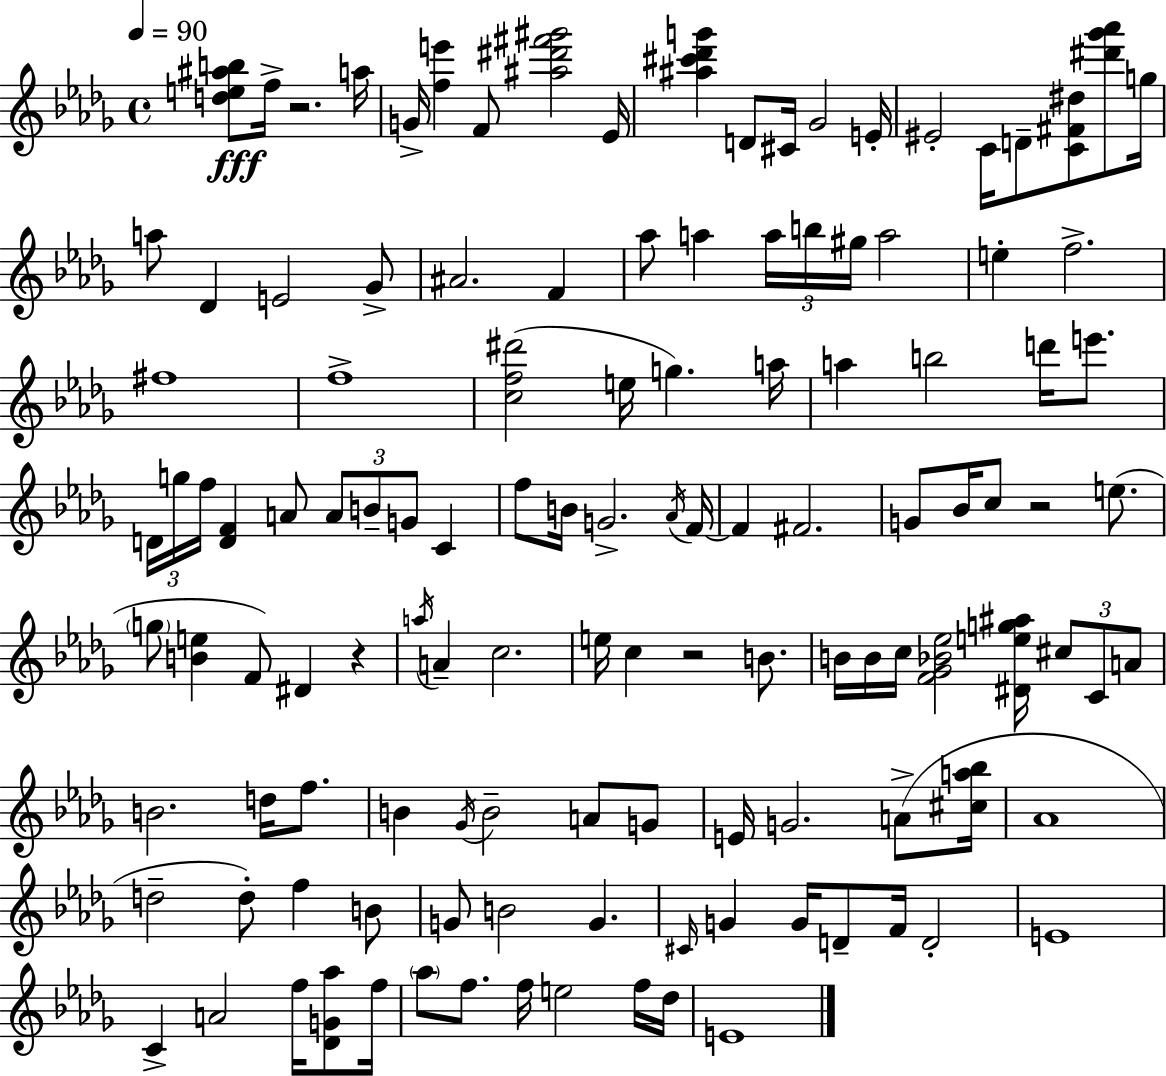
{
  \clef treble
  \time 4/4
  \defaultTimeSignature
  \key bes \minor
  \tempo 4 = 90
  <d'' e'' ais'' b''>8\fff f''16-> r2. a''16 | g'16-> <f'' e'''>4 f'8 <ais'' dis''' fis''' gis'''>2 ees'16 | <ais'' cis''' des''' g'''>4 d'8 cis'16 ges'2 e'16-. | eis'2-. c'16 d'8-- <c' fis' dis''>8 <dis''' ges''' aes'''>8 g''16 | \break a''8 des'4 e'2 ges'8-> | ais'2. f'4 | aes''8 a''4 \tuplet 3/2 { a''16 b''16 gis''16 } a''2 | e''4-. f''2.-> | \break fis''1 | f''1-> | <c'' f'' dis'''>2( e''16 g''4.) a''16 | a''4 b''2 d'''16 e'''8. | \break \tuplet 3/2 { d'16 g''16 f''16 } <d' f'>4 a'8 \tuplet 3/2 { a'8 b'8-- g'8 } c'4 | f''8 b'16 g'2.-> \acciaccatura { aes'16 } f'16~ | f'4 fis'2. | g'8 bes'16 c''8 r2 e''8.( | \break \parenthesize g''8 <b' e''>4 f'8) dis'4 r4 | \acciaccatura { a''16 } a'4-- c''2. | e''16 c''4 r2 b'8. | b'16 b'16 c''16 <f' ges' bes' ees''>2 <dis' e'' g'' ais''>16 \tuplet 3/2 { cis''8 c'8 a'8 } | \break b'2. d''16 f''8. | b'4 \acciaccatura { ges'16 } b'2-- a'8 g'8 | e'16 g'2. a'8->( <cis'' a'' bes''>16 | aes'1 | \break d''2-- d''8-.) f''4 b'8 | g'8 b'2 g'4. | \grace { cis'16 } g'4 g'16 d'8-- f'16 d'2-. | e'1 | \break c'4-> a'2 f''16 <des' g' aes''>8 f''16 | \parenthesize aes''8 f''8. f''16 e''2 f''16 des''16 | e'1 | \bar "|."
}